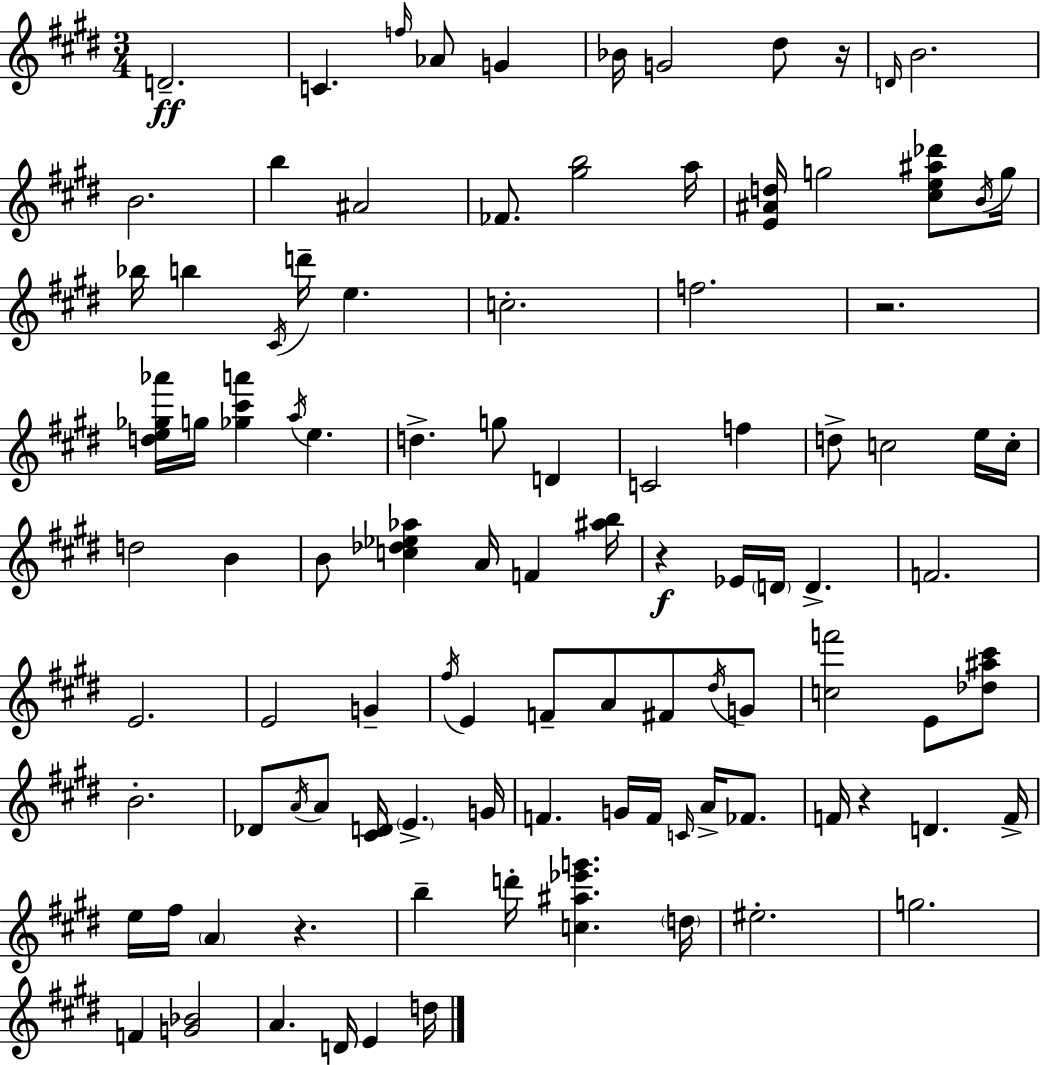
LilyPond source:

{
  \clef treble
  \numericTimeSignature
  \time 3/4
  \key e \major
  d'2.--\ff | c'4. \grace { f''16 } aes'8 g'4 | bes'16 g'2 dis''8 r16 | \grace { d'16 } b'2. | \break b'2. | b''4 ais'2 | fes'8. <gis'' b''>2 a''16 | <e' ais' d''>16 g''2 <cis'' e'' ais'' des'''>8 \acciaccatura { b'16 } g''16 | \break bes''16 b''4 \acciaccatura { cis'16 } d'''16-- e''4. | c''2.-. | f''2. | r2. | \break <d'' e'' ges'' aes'''>16 g''16 <ges'' cis''' a'''>4 \acciaccatura { a''16 } e''4. | d''4.-> g''8 d'4 | c'2 f''4 | d''8-> c''2 e''16 c''16-. | \break d''2 b'4 | b'8 <c'' des'' ees'' aes''>4 a'16 f'4 <ais'' b''>16 | r4\f ees'16 \parenthesize d'16 d'4.-> | f'2. | \break e'2. | e'2 g'4-- | \acciaccatura { fis''16 } e'4 f'8-- a'8 fis'8 \acciaccatura { dis''16 } g'8 | <c'' f'''>2 e'8 <des'' ais'' cis'''>8 | \break b'2.-. | des'8 \acciaccatura { a'16 } a'8 <cis' d'>16 \parenthesize e'4.-> g'16 | f'4. g'16 f'16 \grace { c'16 } a'16-> fes'8. | f'16 r4 d'4. f'16-> | \break e''16 fis''16 \parenthesize a'4 r4. | b''4-- d'''16-. <c'' ais'' ees''' g'''>4. \parenthesize d''16 | eis''2.-. | g''2. | \break f'4 <g' bes'>2 | a'4. d'16 e'4 d''16 | \bar "|."
}